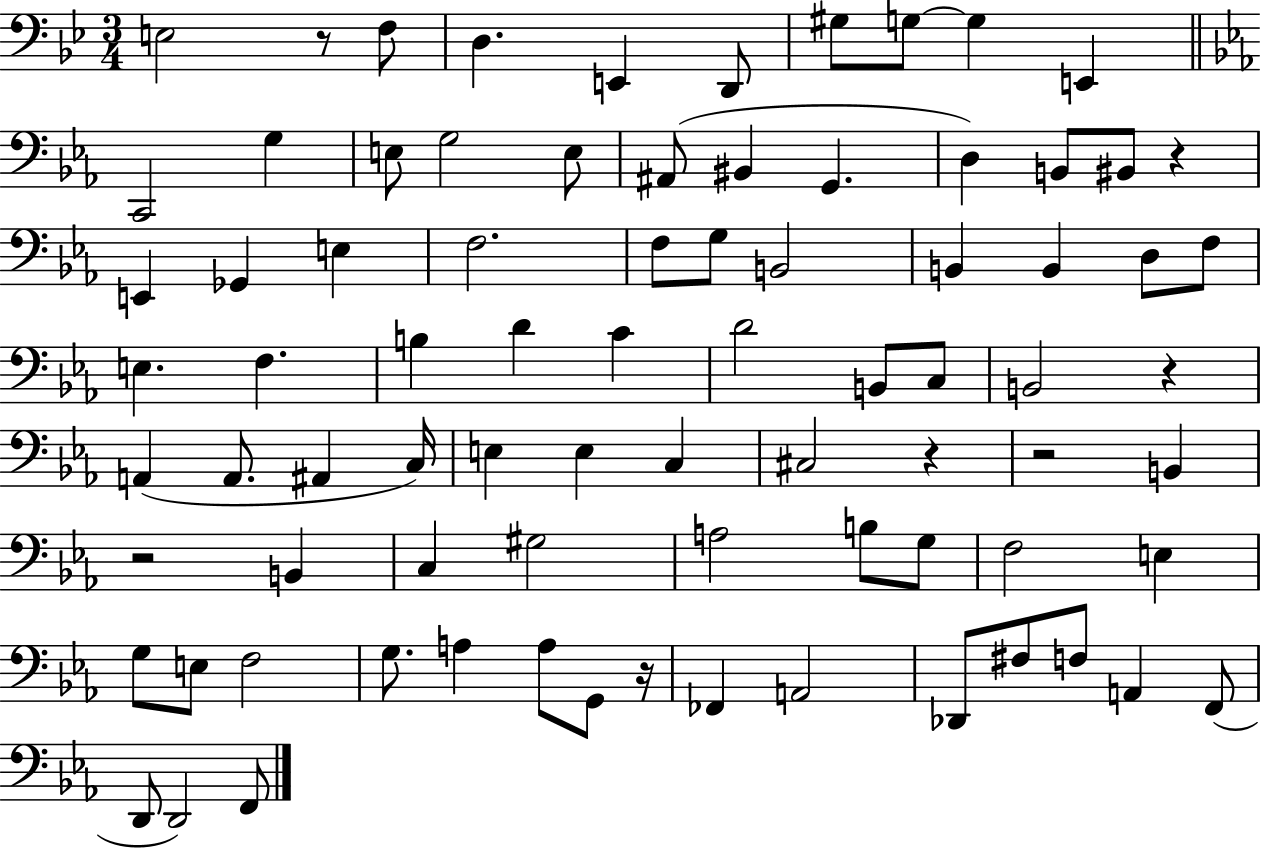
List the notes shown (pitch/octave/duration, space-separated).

E3/h R/e F3/e D3/q. E2/q D2/e G#3/e G3/e G3/q E2/q C2/h G3/q E3/e G3/h E3/e A#2/e B#2/q G2/q. D3/q B2/e B#2/e R/q E2/q Gb2/q E3/q F3/h. F3/e G3/e B2/h B2/q B2/q D3/e F3/e E3/q. F3/q. B3/q D4/q C4/q D4/h B2/e C3/e B2/h R/q A2/q A2/e. A#2/q C3/s E3/q E3/q C3/q C#3/h R/q R/h B2/q R/h B2/q C3/q G#3/h A3/h B3/e G3/e F3/h E3/q G3/e E3/e F3/h G3/e. A3/q A3/e G2/e R/s Fb2/q A2/h Db2/e F#3/e F3/e A2/q F2/e D2/e D2/h F2/e